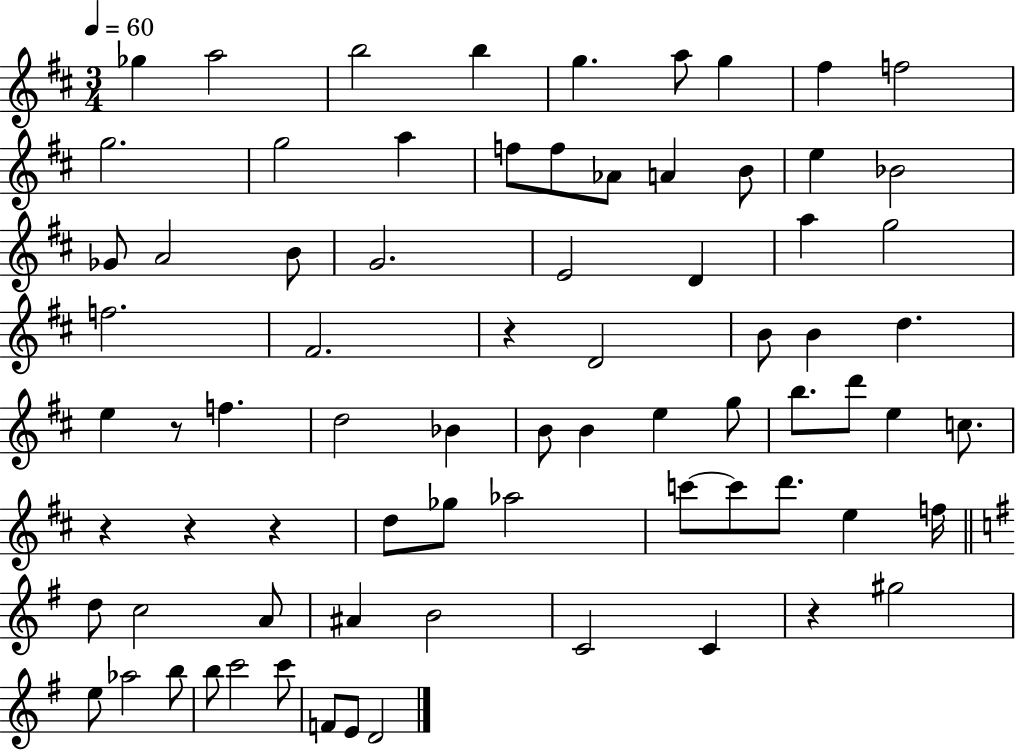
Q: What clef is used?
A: treble